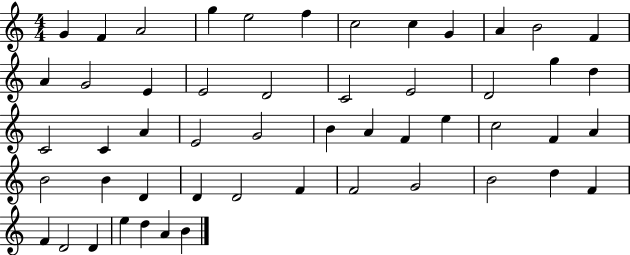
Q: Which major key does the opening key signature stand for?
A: C major